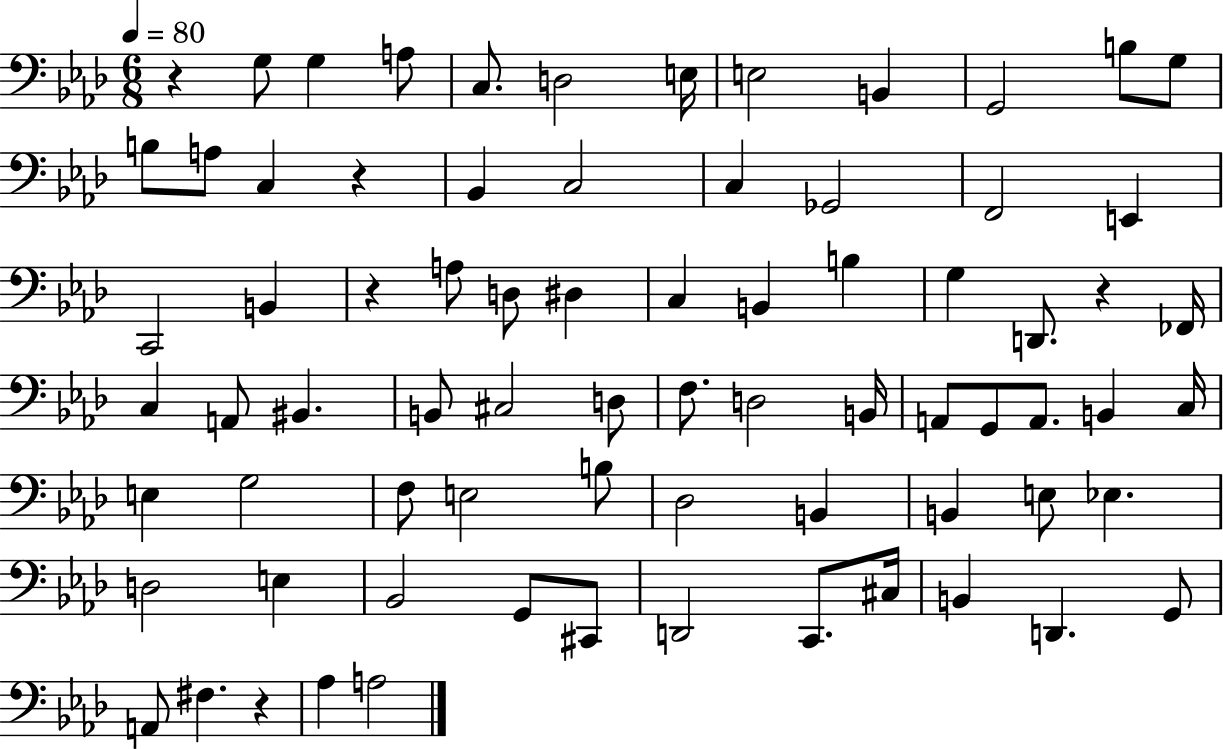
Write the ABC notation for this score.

X:1
T:
M:6/8
L:1/8
Q:1/4=80
K:Ab clef=bass
z2 G, G,2 =A, | C,3/2 =D,4 =E,/2 | =E,4 =B,,2 | G,,4 =B, G, |
=B, =A, C,2 z2 | B,,2 C,4 | C,2 _G,,4 | F,,4 =E,,2 |
C,,4 =B,,2 | z2 =A, =D, ^D,2 | C,2 =B,,2 =B,2 | G,2 =D,,3/2 z2 _F,,/2 |
C,2 =A,, ^B,,3 | =B,, ^C,4 =D, | F,3/2 =D,4 =B,,/2 | =A,, G,, =A,,3/2 =B,,2 C,/2 |
=E,2 G,4 | F, =E,4 =B, | D,4 =B,,2 | =B,,2 =E, _E,3 |
=D,4 =E,2 | B,,4 G,, ^C,, | =D,,4 C,,3/2 ^C,/2 | =B,,2 =D,,3 G,, |
=A,, ^F,3 z2 | A,2 =A,4 |]